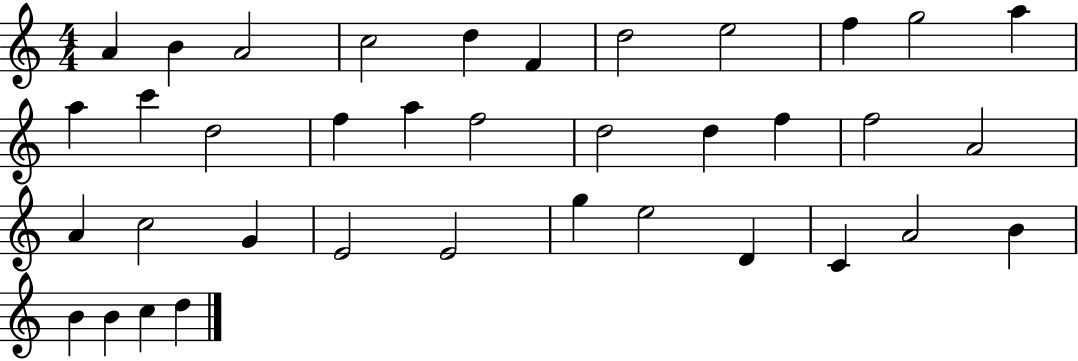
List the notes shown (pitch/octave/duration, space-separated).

A4/q B4/q A4/h C5/h D5/q F4/q D5/h E5/h F5/q G5/h A5/q A5/q C6/q D5/h F5/q A5/q F5/h D5/h D5/q F5/q F5/h A4/h A4/q C5/h G4/q E4/h E4/h G5/q E5/h D4/q C4/q A4/h B4/q B4/q B4/q C5/q D5/q